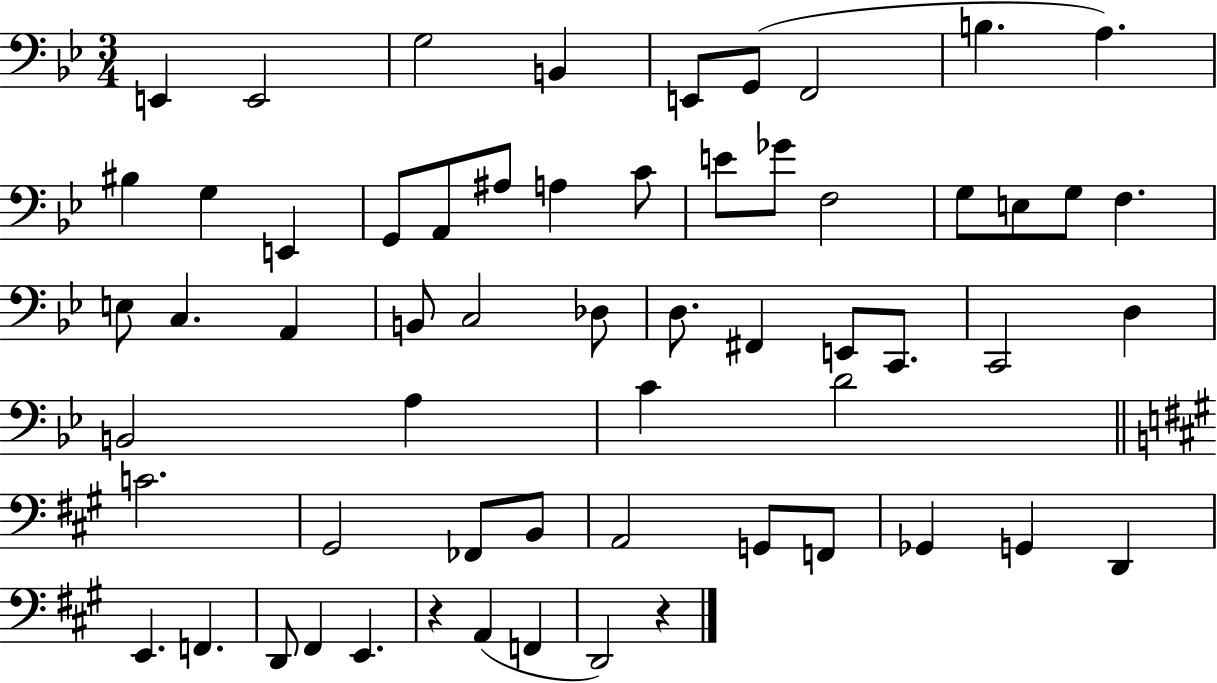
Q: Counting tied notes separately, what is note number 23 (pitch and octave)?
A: G3